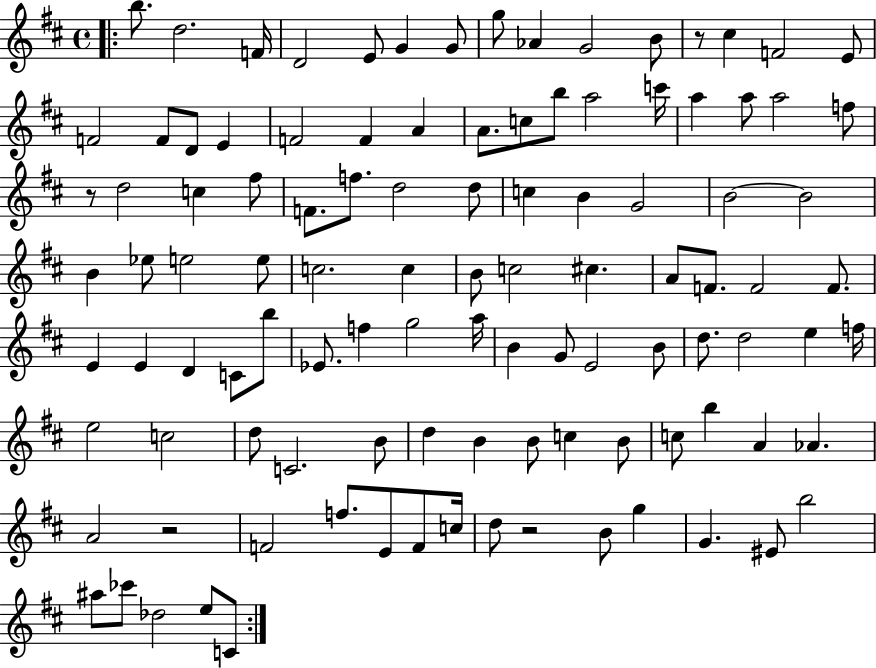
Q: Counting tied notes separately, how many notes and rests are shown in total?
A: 107